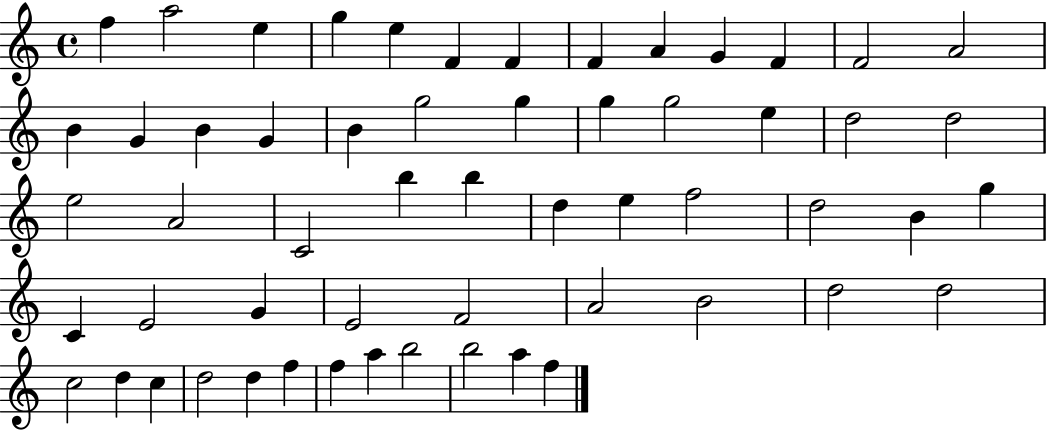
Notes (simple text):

F5/q A5/h E5/q G5/q E5/q F4/q F4/q F4/q A4/q G4/q F4/q F4/h A4/h B4/q G4/q B4/q G4/q B4/q G5/h G5/q G5/q G5/h E5/q D5/h D5/h E5/h A4/h C4/h B5/q B5/q D5/q E5/q F5/h D5/h B4/q G5/q C4/q E4/h G4/q E4/h F4/h A4/h B4/h D5/h D5/h C5/h D5/q C5/q D5/h D5/q F5/q F5/q A5/q B5/h B5/h A5/q F5/q